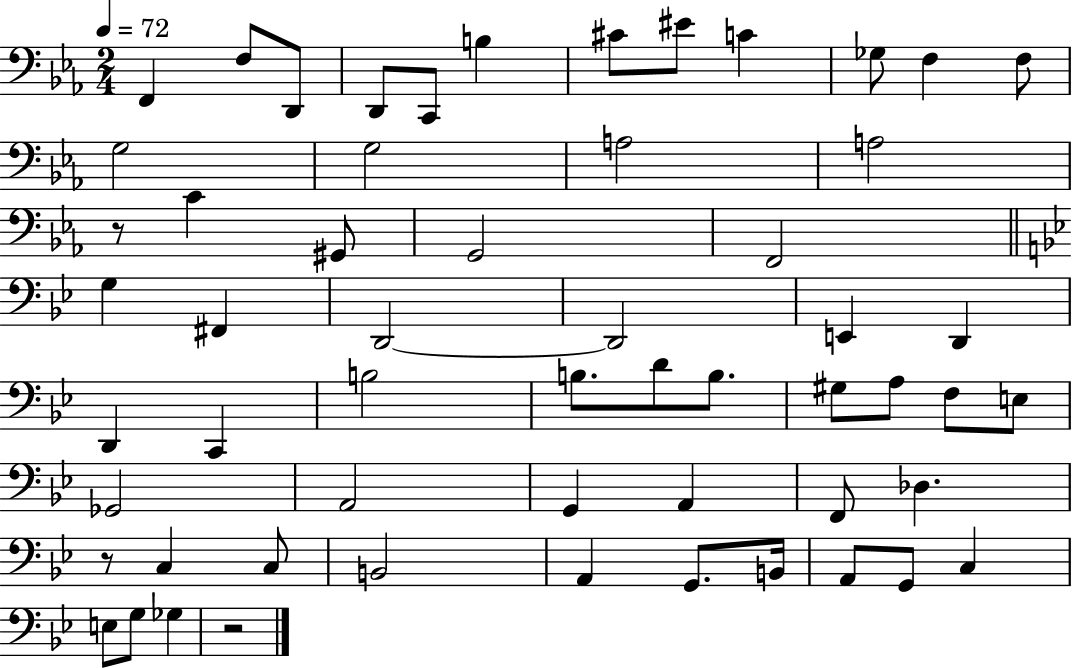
F2/q F3/e D2/e D2/e C2/e B3/q C#4/e E#4/e C4/q Gb3/e F3/q F3/e G3/h G3/h A3/h A3/h R/e C4/q G#2/e G2/h F2/h G3/q F#2/q D2/h D2/h E2/q D2/q D2/q C2/q B3/h B3/e. D4/e B3/e. G#3/e A3/e F3/e E3/e Gb2/h A2/h G2/q A2/q F2/e Db3/q. R/e C3/q C3/e B2/h A2/q G2/e. B2/s A2/e G2/e C3/q E3/e G3/e Gb3/q R/h